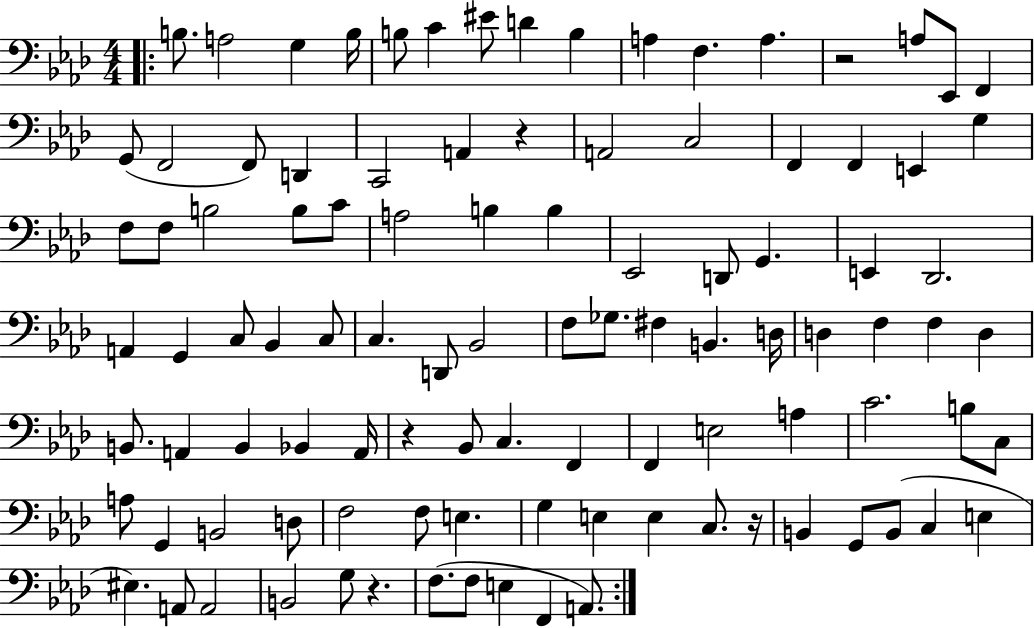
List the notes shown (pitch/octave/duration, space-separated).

B3/e. A3/h G3/q B3/s B3/e C4/q E#4/e D4/q B3/q A3/q F3/q. A3/q. R/h A3/e Eb2/e F2/q G2/e F2/h F2/e D2/q C2/h A2/q R/q A2/h C3/h F2/q F2/q E2/q G3/q F3/e F3/e B3/h B3/e C4/e A3/h B3/q B3/q Eb2/h D2/e G2/q. E2/q Db2/h. A2/q G2/q C3/e Bb2/q C3/e C3/q. D2/e Bb2/h F3/e Gb3/e. F#3/q B2/q. D3/s D3/q F3/q F3/q D3/q B2/e. A2/q B2/q Bb2/q A2/s R/q Bb2/e C3/q. F2/q F2/q E3/h A3/q C4/h. B3/e C3/e A3/e G2/q B2/h D3/e F3/h F3/e E3/q. G3/q E3/q E3/q C3/e. R/s B2/q G2/e B2/e C3/q E3/q E#3/q. A2/e A2/h B2/h G3/e R/q. F3/e. F3/e E3/q F2/q A2/e.